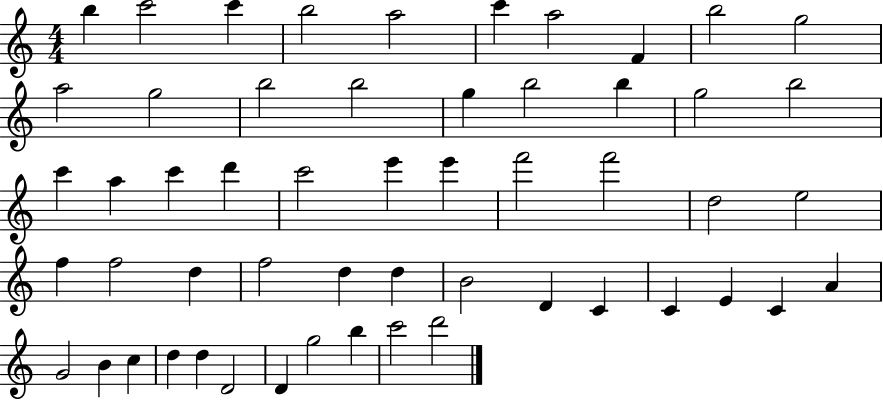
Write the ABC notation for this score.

X:1
T:
M:4/4
L:1/8
K:C
b2 c'4 c'2 | b4 a4 | c'2 a4 F2 | b4 g4 |
a4 g4 | b4 b4 | g2 b4 b2 | g4 b4 |
c'2 a2 c'2 d'2 | c'4 e'2 e'2 | f'4 f'4 | d4 e4 |
f2 f4 d2 | f4 d2 d2 | B4 D2 C2 | C2 E2 C2 A2 |
G4 B2 c2 | d2 d2 D4 | D2 g4 b2 | c'4 d'4 |]